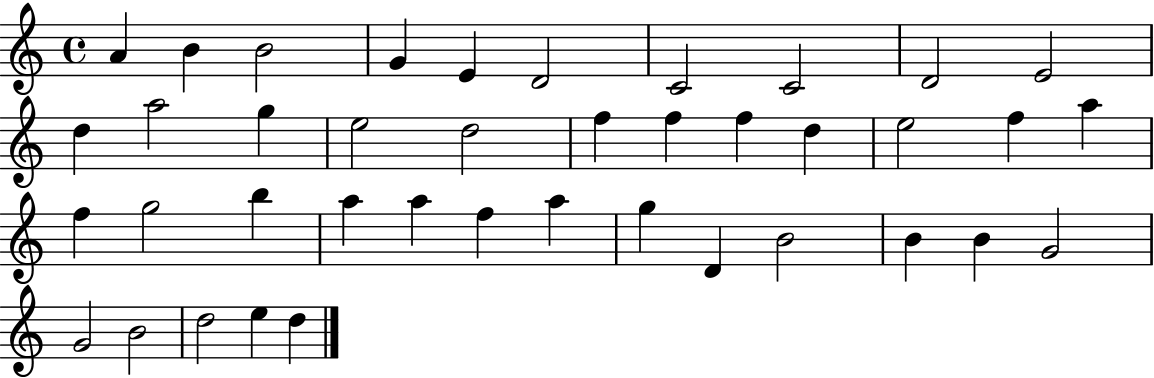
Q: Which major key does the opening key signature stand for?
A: C major